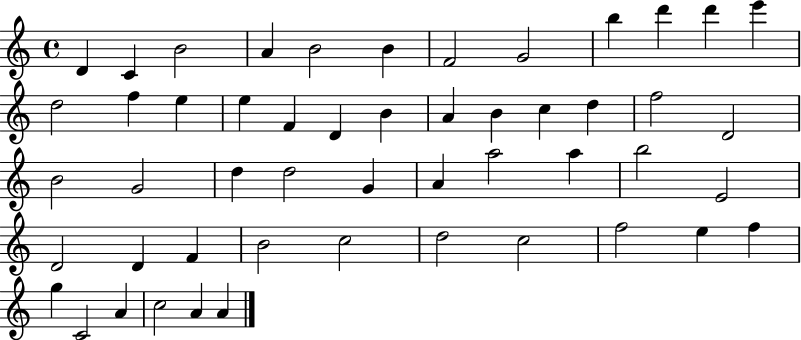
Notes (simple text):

D4/q C4/q B4/h A4/q B4/h B4/q F4/h G4/h B5/q D6/q D6/q E6/q D5/h F5/q E5/q E5/q F4/q D4/q B4/q A4/q B4/q C5/q D5/q F5/h D4/h B4/h G4/h D5/q D5/h G4/q A4/q A5/h A5/q B5/h E4/h D4/h D4/q F4/q B4/h C5/h D5/h C5/h F5/h E5/q F5/q G5/q C4/h A4/q C5/h A4/q A4/q